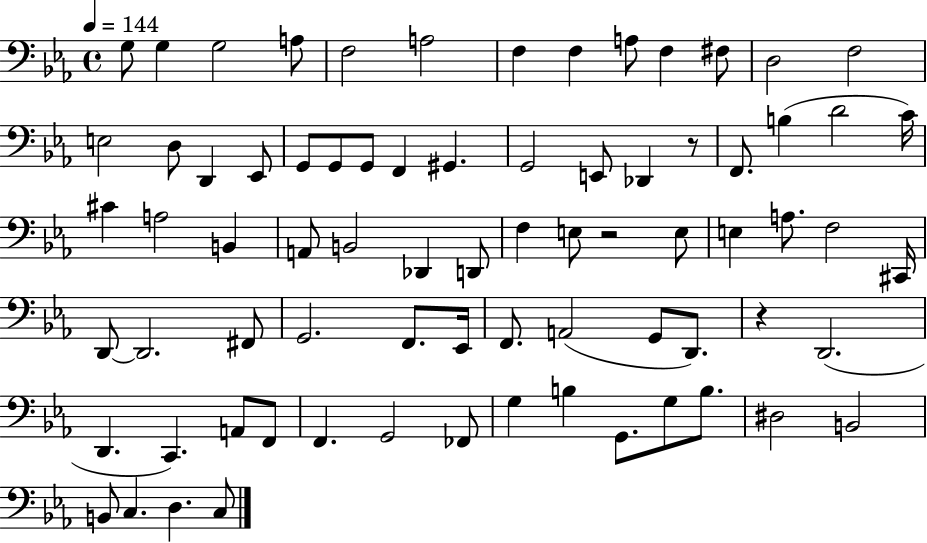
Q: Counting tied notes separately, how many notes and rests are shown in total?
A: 75